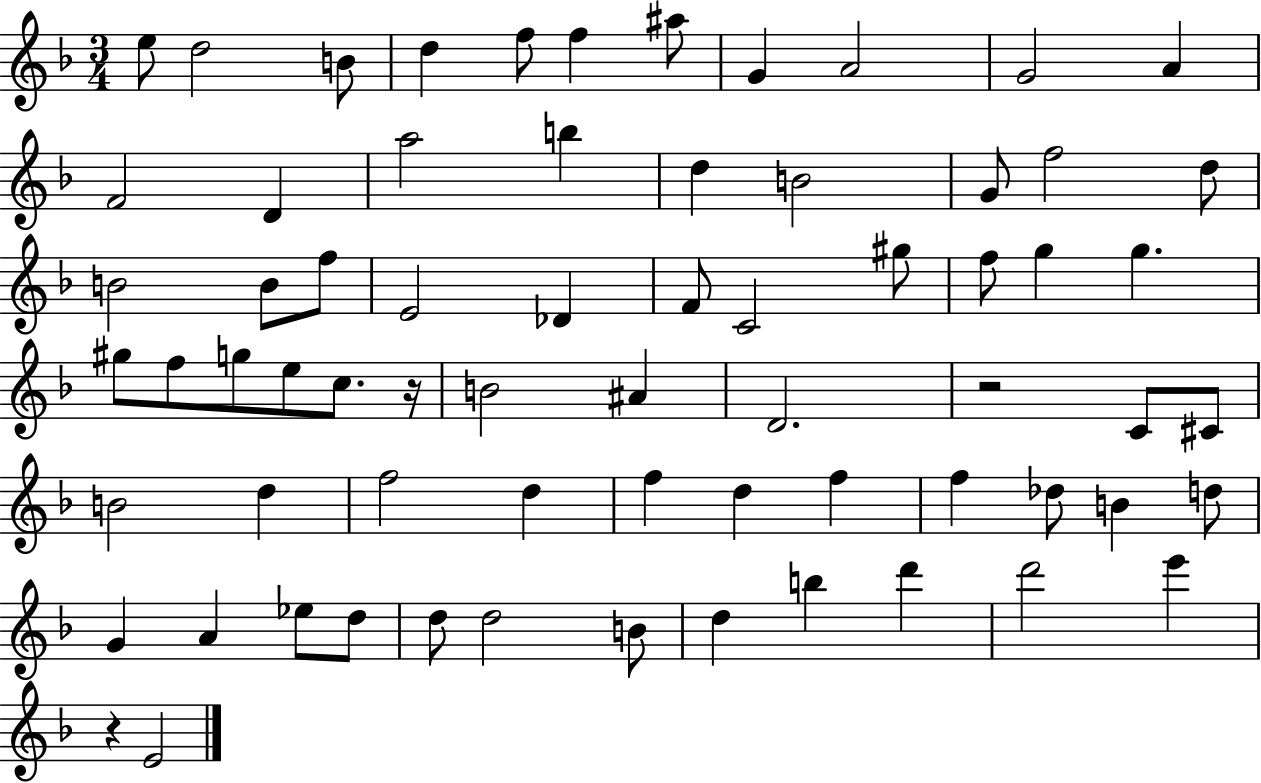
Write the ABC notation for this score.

X:1
T:
M:3/4
L:1/8
K:F
e d4 =B | d2 f f2 ^a | G2 A4 | G4 A2 |
F4 D2 | a4 =b2 | d2 =B4 | G f4 d |
=B4 =B f | E4 _D2 | F C4 ^g | f g2 g3 |
^g f =g e c3/2 z/2 | =B4 ^A2 | D6 | z4 C ^C |
=B4 d2 | f4 d2 | f2 d2 f2 | f2 _d =B2 =d |
G2 A2 _e d | d d4 =B | d2 =b2 d'2 | d'4 e'2 |
z2 E4 |]